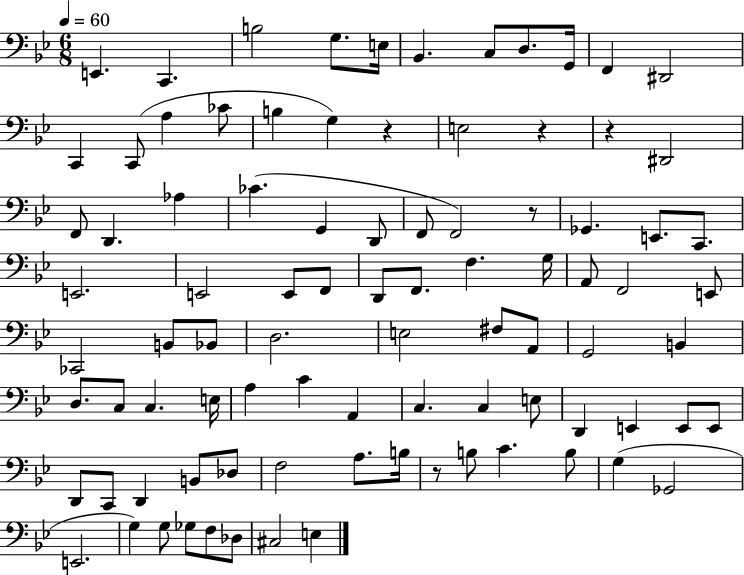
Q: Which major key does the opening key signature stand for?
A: Bb major